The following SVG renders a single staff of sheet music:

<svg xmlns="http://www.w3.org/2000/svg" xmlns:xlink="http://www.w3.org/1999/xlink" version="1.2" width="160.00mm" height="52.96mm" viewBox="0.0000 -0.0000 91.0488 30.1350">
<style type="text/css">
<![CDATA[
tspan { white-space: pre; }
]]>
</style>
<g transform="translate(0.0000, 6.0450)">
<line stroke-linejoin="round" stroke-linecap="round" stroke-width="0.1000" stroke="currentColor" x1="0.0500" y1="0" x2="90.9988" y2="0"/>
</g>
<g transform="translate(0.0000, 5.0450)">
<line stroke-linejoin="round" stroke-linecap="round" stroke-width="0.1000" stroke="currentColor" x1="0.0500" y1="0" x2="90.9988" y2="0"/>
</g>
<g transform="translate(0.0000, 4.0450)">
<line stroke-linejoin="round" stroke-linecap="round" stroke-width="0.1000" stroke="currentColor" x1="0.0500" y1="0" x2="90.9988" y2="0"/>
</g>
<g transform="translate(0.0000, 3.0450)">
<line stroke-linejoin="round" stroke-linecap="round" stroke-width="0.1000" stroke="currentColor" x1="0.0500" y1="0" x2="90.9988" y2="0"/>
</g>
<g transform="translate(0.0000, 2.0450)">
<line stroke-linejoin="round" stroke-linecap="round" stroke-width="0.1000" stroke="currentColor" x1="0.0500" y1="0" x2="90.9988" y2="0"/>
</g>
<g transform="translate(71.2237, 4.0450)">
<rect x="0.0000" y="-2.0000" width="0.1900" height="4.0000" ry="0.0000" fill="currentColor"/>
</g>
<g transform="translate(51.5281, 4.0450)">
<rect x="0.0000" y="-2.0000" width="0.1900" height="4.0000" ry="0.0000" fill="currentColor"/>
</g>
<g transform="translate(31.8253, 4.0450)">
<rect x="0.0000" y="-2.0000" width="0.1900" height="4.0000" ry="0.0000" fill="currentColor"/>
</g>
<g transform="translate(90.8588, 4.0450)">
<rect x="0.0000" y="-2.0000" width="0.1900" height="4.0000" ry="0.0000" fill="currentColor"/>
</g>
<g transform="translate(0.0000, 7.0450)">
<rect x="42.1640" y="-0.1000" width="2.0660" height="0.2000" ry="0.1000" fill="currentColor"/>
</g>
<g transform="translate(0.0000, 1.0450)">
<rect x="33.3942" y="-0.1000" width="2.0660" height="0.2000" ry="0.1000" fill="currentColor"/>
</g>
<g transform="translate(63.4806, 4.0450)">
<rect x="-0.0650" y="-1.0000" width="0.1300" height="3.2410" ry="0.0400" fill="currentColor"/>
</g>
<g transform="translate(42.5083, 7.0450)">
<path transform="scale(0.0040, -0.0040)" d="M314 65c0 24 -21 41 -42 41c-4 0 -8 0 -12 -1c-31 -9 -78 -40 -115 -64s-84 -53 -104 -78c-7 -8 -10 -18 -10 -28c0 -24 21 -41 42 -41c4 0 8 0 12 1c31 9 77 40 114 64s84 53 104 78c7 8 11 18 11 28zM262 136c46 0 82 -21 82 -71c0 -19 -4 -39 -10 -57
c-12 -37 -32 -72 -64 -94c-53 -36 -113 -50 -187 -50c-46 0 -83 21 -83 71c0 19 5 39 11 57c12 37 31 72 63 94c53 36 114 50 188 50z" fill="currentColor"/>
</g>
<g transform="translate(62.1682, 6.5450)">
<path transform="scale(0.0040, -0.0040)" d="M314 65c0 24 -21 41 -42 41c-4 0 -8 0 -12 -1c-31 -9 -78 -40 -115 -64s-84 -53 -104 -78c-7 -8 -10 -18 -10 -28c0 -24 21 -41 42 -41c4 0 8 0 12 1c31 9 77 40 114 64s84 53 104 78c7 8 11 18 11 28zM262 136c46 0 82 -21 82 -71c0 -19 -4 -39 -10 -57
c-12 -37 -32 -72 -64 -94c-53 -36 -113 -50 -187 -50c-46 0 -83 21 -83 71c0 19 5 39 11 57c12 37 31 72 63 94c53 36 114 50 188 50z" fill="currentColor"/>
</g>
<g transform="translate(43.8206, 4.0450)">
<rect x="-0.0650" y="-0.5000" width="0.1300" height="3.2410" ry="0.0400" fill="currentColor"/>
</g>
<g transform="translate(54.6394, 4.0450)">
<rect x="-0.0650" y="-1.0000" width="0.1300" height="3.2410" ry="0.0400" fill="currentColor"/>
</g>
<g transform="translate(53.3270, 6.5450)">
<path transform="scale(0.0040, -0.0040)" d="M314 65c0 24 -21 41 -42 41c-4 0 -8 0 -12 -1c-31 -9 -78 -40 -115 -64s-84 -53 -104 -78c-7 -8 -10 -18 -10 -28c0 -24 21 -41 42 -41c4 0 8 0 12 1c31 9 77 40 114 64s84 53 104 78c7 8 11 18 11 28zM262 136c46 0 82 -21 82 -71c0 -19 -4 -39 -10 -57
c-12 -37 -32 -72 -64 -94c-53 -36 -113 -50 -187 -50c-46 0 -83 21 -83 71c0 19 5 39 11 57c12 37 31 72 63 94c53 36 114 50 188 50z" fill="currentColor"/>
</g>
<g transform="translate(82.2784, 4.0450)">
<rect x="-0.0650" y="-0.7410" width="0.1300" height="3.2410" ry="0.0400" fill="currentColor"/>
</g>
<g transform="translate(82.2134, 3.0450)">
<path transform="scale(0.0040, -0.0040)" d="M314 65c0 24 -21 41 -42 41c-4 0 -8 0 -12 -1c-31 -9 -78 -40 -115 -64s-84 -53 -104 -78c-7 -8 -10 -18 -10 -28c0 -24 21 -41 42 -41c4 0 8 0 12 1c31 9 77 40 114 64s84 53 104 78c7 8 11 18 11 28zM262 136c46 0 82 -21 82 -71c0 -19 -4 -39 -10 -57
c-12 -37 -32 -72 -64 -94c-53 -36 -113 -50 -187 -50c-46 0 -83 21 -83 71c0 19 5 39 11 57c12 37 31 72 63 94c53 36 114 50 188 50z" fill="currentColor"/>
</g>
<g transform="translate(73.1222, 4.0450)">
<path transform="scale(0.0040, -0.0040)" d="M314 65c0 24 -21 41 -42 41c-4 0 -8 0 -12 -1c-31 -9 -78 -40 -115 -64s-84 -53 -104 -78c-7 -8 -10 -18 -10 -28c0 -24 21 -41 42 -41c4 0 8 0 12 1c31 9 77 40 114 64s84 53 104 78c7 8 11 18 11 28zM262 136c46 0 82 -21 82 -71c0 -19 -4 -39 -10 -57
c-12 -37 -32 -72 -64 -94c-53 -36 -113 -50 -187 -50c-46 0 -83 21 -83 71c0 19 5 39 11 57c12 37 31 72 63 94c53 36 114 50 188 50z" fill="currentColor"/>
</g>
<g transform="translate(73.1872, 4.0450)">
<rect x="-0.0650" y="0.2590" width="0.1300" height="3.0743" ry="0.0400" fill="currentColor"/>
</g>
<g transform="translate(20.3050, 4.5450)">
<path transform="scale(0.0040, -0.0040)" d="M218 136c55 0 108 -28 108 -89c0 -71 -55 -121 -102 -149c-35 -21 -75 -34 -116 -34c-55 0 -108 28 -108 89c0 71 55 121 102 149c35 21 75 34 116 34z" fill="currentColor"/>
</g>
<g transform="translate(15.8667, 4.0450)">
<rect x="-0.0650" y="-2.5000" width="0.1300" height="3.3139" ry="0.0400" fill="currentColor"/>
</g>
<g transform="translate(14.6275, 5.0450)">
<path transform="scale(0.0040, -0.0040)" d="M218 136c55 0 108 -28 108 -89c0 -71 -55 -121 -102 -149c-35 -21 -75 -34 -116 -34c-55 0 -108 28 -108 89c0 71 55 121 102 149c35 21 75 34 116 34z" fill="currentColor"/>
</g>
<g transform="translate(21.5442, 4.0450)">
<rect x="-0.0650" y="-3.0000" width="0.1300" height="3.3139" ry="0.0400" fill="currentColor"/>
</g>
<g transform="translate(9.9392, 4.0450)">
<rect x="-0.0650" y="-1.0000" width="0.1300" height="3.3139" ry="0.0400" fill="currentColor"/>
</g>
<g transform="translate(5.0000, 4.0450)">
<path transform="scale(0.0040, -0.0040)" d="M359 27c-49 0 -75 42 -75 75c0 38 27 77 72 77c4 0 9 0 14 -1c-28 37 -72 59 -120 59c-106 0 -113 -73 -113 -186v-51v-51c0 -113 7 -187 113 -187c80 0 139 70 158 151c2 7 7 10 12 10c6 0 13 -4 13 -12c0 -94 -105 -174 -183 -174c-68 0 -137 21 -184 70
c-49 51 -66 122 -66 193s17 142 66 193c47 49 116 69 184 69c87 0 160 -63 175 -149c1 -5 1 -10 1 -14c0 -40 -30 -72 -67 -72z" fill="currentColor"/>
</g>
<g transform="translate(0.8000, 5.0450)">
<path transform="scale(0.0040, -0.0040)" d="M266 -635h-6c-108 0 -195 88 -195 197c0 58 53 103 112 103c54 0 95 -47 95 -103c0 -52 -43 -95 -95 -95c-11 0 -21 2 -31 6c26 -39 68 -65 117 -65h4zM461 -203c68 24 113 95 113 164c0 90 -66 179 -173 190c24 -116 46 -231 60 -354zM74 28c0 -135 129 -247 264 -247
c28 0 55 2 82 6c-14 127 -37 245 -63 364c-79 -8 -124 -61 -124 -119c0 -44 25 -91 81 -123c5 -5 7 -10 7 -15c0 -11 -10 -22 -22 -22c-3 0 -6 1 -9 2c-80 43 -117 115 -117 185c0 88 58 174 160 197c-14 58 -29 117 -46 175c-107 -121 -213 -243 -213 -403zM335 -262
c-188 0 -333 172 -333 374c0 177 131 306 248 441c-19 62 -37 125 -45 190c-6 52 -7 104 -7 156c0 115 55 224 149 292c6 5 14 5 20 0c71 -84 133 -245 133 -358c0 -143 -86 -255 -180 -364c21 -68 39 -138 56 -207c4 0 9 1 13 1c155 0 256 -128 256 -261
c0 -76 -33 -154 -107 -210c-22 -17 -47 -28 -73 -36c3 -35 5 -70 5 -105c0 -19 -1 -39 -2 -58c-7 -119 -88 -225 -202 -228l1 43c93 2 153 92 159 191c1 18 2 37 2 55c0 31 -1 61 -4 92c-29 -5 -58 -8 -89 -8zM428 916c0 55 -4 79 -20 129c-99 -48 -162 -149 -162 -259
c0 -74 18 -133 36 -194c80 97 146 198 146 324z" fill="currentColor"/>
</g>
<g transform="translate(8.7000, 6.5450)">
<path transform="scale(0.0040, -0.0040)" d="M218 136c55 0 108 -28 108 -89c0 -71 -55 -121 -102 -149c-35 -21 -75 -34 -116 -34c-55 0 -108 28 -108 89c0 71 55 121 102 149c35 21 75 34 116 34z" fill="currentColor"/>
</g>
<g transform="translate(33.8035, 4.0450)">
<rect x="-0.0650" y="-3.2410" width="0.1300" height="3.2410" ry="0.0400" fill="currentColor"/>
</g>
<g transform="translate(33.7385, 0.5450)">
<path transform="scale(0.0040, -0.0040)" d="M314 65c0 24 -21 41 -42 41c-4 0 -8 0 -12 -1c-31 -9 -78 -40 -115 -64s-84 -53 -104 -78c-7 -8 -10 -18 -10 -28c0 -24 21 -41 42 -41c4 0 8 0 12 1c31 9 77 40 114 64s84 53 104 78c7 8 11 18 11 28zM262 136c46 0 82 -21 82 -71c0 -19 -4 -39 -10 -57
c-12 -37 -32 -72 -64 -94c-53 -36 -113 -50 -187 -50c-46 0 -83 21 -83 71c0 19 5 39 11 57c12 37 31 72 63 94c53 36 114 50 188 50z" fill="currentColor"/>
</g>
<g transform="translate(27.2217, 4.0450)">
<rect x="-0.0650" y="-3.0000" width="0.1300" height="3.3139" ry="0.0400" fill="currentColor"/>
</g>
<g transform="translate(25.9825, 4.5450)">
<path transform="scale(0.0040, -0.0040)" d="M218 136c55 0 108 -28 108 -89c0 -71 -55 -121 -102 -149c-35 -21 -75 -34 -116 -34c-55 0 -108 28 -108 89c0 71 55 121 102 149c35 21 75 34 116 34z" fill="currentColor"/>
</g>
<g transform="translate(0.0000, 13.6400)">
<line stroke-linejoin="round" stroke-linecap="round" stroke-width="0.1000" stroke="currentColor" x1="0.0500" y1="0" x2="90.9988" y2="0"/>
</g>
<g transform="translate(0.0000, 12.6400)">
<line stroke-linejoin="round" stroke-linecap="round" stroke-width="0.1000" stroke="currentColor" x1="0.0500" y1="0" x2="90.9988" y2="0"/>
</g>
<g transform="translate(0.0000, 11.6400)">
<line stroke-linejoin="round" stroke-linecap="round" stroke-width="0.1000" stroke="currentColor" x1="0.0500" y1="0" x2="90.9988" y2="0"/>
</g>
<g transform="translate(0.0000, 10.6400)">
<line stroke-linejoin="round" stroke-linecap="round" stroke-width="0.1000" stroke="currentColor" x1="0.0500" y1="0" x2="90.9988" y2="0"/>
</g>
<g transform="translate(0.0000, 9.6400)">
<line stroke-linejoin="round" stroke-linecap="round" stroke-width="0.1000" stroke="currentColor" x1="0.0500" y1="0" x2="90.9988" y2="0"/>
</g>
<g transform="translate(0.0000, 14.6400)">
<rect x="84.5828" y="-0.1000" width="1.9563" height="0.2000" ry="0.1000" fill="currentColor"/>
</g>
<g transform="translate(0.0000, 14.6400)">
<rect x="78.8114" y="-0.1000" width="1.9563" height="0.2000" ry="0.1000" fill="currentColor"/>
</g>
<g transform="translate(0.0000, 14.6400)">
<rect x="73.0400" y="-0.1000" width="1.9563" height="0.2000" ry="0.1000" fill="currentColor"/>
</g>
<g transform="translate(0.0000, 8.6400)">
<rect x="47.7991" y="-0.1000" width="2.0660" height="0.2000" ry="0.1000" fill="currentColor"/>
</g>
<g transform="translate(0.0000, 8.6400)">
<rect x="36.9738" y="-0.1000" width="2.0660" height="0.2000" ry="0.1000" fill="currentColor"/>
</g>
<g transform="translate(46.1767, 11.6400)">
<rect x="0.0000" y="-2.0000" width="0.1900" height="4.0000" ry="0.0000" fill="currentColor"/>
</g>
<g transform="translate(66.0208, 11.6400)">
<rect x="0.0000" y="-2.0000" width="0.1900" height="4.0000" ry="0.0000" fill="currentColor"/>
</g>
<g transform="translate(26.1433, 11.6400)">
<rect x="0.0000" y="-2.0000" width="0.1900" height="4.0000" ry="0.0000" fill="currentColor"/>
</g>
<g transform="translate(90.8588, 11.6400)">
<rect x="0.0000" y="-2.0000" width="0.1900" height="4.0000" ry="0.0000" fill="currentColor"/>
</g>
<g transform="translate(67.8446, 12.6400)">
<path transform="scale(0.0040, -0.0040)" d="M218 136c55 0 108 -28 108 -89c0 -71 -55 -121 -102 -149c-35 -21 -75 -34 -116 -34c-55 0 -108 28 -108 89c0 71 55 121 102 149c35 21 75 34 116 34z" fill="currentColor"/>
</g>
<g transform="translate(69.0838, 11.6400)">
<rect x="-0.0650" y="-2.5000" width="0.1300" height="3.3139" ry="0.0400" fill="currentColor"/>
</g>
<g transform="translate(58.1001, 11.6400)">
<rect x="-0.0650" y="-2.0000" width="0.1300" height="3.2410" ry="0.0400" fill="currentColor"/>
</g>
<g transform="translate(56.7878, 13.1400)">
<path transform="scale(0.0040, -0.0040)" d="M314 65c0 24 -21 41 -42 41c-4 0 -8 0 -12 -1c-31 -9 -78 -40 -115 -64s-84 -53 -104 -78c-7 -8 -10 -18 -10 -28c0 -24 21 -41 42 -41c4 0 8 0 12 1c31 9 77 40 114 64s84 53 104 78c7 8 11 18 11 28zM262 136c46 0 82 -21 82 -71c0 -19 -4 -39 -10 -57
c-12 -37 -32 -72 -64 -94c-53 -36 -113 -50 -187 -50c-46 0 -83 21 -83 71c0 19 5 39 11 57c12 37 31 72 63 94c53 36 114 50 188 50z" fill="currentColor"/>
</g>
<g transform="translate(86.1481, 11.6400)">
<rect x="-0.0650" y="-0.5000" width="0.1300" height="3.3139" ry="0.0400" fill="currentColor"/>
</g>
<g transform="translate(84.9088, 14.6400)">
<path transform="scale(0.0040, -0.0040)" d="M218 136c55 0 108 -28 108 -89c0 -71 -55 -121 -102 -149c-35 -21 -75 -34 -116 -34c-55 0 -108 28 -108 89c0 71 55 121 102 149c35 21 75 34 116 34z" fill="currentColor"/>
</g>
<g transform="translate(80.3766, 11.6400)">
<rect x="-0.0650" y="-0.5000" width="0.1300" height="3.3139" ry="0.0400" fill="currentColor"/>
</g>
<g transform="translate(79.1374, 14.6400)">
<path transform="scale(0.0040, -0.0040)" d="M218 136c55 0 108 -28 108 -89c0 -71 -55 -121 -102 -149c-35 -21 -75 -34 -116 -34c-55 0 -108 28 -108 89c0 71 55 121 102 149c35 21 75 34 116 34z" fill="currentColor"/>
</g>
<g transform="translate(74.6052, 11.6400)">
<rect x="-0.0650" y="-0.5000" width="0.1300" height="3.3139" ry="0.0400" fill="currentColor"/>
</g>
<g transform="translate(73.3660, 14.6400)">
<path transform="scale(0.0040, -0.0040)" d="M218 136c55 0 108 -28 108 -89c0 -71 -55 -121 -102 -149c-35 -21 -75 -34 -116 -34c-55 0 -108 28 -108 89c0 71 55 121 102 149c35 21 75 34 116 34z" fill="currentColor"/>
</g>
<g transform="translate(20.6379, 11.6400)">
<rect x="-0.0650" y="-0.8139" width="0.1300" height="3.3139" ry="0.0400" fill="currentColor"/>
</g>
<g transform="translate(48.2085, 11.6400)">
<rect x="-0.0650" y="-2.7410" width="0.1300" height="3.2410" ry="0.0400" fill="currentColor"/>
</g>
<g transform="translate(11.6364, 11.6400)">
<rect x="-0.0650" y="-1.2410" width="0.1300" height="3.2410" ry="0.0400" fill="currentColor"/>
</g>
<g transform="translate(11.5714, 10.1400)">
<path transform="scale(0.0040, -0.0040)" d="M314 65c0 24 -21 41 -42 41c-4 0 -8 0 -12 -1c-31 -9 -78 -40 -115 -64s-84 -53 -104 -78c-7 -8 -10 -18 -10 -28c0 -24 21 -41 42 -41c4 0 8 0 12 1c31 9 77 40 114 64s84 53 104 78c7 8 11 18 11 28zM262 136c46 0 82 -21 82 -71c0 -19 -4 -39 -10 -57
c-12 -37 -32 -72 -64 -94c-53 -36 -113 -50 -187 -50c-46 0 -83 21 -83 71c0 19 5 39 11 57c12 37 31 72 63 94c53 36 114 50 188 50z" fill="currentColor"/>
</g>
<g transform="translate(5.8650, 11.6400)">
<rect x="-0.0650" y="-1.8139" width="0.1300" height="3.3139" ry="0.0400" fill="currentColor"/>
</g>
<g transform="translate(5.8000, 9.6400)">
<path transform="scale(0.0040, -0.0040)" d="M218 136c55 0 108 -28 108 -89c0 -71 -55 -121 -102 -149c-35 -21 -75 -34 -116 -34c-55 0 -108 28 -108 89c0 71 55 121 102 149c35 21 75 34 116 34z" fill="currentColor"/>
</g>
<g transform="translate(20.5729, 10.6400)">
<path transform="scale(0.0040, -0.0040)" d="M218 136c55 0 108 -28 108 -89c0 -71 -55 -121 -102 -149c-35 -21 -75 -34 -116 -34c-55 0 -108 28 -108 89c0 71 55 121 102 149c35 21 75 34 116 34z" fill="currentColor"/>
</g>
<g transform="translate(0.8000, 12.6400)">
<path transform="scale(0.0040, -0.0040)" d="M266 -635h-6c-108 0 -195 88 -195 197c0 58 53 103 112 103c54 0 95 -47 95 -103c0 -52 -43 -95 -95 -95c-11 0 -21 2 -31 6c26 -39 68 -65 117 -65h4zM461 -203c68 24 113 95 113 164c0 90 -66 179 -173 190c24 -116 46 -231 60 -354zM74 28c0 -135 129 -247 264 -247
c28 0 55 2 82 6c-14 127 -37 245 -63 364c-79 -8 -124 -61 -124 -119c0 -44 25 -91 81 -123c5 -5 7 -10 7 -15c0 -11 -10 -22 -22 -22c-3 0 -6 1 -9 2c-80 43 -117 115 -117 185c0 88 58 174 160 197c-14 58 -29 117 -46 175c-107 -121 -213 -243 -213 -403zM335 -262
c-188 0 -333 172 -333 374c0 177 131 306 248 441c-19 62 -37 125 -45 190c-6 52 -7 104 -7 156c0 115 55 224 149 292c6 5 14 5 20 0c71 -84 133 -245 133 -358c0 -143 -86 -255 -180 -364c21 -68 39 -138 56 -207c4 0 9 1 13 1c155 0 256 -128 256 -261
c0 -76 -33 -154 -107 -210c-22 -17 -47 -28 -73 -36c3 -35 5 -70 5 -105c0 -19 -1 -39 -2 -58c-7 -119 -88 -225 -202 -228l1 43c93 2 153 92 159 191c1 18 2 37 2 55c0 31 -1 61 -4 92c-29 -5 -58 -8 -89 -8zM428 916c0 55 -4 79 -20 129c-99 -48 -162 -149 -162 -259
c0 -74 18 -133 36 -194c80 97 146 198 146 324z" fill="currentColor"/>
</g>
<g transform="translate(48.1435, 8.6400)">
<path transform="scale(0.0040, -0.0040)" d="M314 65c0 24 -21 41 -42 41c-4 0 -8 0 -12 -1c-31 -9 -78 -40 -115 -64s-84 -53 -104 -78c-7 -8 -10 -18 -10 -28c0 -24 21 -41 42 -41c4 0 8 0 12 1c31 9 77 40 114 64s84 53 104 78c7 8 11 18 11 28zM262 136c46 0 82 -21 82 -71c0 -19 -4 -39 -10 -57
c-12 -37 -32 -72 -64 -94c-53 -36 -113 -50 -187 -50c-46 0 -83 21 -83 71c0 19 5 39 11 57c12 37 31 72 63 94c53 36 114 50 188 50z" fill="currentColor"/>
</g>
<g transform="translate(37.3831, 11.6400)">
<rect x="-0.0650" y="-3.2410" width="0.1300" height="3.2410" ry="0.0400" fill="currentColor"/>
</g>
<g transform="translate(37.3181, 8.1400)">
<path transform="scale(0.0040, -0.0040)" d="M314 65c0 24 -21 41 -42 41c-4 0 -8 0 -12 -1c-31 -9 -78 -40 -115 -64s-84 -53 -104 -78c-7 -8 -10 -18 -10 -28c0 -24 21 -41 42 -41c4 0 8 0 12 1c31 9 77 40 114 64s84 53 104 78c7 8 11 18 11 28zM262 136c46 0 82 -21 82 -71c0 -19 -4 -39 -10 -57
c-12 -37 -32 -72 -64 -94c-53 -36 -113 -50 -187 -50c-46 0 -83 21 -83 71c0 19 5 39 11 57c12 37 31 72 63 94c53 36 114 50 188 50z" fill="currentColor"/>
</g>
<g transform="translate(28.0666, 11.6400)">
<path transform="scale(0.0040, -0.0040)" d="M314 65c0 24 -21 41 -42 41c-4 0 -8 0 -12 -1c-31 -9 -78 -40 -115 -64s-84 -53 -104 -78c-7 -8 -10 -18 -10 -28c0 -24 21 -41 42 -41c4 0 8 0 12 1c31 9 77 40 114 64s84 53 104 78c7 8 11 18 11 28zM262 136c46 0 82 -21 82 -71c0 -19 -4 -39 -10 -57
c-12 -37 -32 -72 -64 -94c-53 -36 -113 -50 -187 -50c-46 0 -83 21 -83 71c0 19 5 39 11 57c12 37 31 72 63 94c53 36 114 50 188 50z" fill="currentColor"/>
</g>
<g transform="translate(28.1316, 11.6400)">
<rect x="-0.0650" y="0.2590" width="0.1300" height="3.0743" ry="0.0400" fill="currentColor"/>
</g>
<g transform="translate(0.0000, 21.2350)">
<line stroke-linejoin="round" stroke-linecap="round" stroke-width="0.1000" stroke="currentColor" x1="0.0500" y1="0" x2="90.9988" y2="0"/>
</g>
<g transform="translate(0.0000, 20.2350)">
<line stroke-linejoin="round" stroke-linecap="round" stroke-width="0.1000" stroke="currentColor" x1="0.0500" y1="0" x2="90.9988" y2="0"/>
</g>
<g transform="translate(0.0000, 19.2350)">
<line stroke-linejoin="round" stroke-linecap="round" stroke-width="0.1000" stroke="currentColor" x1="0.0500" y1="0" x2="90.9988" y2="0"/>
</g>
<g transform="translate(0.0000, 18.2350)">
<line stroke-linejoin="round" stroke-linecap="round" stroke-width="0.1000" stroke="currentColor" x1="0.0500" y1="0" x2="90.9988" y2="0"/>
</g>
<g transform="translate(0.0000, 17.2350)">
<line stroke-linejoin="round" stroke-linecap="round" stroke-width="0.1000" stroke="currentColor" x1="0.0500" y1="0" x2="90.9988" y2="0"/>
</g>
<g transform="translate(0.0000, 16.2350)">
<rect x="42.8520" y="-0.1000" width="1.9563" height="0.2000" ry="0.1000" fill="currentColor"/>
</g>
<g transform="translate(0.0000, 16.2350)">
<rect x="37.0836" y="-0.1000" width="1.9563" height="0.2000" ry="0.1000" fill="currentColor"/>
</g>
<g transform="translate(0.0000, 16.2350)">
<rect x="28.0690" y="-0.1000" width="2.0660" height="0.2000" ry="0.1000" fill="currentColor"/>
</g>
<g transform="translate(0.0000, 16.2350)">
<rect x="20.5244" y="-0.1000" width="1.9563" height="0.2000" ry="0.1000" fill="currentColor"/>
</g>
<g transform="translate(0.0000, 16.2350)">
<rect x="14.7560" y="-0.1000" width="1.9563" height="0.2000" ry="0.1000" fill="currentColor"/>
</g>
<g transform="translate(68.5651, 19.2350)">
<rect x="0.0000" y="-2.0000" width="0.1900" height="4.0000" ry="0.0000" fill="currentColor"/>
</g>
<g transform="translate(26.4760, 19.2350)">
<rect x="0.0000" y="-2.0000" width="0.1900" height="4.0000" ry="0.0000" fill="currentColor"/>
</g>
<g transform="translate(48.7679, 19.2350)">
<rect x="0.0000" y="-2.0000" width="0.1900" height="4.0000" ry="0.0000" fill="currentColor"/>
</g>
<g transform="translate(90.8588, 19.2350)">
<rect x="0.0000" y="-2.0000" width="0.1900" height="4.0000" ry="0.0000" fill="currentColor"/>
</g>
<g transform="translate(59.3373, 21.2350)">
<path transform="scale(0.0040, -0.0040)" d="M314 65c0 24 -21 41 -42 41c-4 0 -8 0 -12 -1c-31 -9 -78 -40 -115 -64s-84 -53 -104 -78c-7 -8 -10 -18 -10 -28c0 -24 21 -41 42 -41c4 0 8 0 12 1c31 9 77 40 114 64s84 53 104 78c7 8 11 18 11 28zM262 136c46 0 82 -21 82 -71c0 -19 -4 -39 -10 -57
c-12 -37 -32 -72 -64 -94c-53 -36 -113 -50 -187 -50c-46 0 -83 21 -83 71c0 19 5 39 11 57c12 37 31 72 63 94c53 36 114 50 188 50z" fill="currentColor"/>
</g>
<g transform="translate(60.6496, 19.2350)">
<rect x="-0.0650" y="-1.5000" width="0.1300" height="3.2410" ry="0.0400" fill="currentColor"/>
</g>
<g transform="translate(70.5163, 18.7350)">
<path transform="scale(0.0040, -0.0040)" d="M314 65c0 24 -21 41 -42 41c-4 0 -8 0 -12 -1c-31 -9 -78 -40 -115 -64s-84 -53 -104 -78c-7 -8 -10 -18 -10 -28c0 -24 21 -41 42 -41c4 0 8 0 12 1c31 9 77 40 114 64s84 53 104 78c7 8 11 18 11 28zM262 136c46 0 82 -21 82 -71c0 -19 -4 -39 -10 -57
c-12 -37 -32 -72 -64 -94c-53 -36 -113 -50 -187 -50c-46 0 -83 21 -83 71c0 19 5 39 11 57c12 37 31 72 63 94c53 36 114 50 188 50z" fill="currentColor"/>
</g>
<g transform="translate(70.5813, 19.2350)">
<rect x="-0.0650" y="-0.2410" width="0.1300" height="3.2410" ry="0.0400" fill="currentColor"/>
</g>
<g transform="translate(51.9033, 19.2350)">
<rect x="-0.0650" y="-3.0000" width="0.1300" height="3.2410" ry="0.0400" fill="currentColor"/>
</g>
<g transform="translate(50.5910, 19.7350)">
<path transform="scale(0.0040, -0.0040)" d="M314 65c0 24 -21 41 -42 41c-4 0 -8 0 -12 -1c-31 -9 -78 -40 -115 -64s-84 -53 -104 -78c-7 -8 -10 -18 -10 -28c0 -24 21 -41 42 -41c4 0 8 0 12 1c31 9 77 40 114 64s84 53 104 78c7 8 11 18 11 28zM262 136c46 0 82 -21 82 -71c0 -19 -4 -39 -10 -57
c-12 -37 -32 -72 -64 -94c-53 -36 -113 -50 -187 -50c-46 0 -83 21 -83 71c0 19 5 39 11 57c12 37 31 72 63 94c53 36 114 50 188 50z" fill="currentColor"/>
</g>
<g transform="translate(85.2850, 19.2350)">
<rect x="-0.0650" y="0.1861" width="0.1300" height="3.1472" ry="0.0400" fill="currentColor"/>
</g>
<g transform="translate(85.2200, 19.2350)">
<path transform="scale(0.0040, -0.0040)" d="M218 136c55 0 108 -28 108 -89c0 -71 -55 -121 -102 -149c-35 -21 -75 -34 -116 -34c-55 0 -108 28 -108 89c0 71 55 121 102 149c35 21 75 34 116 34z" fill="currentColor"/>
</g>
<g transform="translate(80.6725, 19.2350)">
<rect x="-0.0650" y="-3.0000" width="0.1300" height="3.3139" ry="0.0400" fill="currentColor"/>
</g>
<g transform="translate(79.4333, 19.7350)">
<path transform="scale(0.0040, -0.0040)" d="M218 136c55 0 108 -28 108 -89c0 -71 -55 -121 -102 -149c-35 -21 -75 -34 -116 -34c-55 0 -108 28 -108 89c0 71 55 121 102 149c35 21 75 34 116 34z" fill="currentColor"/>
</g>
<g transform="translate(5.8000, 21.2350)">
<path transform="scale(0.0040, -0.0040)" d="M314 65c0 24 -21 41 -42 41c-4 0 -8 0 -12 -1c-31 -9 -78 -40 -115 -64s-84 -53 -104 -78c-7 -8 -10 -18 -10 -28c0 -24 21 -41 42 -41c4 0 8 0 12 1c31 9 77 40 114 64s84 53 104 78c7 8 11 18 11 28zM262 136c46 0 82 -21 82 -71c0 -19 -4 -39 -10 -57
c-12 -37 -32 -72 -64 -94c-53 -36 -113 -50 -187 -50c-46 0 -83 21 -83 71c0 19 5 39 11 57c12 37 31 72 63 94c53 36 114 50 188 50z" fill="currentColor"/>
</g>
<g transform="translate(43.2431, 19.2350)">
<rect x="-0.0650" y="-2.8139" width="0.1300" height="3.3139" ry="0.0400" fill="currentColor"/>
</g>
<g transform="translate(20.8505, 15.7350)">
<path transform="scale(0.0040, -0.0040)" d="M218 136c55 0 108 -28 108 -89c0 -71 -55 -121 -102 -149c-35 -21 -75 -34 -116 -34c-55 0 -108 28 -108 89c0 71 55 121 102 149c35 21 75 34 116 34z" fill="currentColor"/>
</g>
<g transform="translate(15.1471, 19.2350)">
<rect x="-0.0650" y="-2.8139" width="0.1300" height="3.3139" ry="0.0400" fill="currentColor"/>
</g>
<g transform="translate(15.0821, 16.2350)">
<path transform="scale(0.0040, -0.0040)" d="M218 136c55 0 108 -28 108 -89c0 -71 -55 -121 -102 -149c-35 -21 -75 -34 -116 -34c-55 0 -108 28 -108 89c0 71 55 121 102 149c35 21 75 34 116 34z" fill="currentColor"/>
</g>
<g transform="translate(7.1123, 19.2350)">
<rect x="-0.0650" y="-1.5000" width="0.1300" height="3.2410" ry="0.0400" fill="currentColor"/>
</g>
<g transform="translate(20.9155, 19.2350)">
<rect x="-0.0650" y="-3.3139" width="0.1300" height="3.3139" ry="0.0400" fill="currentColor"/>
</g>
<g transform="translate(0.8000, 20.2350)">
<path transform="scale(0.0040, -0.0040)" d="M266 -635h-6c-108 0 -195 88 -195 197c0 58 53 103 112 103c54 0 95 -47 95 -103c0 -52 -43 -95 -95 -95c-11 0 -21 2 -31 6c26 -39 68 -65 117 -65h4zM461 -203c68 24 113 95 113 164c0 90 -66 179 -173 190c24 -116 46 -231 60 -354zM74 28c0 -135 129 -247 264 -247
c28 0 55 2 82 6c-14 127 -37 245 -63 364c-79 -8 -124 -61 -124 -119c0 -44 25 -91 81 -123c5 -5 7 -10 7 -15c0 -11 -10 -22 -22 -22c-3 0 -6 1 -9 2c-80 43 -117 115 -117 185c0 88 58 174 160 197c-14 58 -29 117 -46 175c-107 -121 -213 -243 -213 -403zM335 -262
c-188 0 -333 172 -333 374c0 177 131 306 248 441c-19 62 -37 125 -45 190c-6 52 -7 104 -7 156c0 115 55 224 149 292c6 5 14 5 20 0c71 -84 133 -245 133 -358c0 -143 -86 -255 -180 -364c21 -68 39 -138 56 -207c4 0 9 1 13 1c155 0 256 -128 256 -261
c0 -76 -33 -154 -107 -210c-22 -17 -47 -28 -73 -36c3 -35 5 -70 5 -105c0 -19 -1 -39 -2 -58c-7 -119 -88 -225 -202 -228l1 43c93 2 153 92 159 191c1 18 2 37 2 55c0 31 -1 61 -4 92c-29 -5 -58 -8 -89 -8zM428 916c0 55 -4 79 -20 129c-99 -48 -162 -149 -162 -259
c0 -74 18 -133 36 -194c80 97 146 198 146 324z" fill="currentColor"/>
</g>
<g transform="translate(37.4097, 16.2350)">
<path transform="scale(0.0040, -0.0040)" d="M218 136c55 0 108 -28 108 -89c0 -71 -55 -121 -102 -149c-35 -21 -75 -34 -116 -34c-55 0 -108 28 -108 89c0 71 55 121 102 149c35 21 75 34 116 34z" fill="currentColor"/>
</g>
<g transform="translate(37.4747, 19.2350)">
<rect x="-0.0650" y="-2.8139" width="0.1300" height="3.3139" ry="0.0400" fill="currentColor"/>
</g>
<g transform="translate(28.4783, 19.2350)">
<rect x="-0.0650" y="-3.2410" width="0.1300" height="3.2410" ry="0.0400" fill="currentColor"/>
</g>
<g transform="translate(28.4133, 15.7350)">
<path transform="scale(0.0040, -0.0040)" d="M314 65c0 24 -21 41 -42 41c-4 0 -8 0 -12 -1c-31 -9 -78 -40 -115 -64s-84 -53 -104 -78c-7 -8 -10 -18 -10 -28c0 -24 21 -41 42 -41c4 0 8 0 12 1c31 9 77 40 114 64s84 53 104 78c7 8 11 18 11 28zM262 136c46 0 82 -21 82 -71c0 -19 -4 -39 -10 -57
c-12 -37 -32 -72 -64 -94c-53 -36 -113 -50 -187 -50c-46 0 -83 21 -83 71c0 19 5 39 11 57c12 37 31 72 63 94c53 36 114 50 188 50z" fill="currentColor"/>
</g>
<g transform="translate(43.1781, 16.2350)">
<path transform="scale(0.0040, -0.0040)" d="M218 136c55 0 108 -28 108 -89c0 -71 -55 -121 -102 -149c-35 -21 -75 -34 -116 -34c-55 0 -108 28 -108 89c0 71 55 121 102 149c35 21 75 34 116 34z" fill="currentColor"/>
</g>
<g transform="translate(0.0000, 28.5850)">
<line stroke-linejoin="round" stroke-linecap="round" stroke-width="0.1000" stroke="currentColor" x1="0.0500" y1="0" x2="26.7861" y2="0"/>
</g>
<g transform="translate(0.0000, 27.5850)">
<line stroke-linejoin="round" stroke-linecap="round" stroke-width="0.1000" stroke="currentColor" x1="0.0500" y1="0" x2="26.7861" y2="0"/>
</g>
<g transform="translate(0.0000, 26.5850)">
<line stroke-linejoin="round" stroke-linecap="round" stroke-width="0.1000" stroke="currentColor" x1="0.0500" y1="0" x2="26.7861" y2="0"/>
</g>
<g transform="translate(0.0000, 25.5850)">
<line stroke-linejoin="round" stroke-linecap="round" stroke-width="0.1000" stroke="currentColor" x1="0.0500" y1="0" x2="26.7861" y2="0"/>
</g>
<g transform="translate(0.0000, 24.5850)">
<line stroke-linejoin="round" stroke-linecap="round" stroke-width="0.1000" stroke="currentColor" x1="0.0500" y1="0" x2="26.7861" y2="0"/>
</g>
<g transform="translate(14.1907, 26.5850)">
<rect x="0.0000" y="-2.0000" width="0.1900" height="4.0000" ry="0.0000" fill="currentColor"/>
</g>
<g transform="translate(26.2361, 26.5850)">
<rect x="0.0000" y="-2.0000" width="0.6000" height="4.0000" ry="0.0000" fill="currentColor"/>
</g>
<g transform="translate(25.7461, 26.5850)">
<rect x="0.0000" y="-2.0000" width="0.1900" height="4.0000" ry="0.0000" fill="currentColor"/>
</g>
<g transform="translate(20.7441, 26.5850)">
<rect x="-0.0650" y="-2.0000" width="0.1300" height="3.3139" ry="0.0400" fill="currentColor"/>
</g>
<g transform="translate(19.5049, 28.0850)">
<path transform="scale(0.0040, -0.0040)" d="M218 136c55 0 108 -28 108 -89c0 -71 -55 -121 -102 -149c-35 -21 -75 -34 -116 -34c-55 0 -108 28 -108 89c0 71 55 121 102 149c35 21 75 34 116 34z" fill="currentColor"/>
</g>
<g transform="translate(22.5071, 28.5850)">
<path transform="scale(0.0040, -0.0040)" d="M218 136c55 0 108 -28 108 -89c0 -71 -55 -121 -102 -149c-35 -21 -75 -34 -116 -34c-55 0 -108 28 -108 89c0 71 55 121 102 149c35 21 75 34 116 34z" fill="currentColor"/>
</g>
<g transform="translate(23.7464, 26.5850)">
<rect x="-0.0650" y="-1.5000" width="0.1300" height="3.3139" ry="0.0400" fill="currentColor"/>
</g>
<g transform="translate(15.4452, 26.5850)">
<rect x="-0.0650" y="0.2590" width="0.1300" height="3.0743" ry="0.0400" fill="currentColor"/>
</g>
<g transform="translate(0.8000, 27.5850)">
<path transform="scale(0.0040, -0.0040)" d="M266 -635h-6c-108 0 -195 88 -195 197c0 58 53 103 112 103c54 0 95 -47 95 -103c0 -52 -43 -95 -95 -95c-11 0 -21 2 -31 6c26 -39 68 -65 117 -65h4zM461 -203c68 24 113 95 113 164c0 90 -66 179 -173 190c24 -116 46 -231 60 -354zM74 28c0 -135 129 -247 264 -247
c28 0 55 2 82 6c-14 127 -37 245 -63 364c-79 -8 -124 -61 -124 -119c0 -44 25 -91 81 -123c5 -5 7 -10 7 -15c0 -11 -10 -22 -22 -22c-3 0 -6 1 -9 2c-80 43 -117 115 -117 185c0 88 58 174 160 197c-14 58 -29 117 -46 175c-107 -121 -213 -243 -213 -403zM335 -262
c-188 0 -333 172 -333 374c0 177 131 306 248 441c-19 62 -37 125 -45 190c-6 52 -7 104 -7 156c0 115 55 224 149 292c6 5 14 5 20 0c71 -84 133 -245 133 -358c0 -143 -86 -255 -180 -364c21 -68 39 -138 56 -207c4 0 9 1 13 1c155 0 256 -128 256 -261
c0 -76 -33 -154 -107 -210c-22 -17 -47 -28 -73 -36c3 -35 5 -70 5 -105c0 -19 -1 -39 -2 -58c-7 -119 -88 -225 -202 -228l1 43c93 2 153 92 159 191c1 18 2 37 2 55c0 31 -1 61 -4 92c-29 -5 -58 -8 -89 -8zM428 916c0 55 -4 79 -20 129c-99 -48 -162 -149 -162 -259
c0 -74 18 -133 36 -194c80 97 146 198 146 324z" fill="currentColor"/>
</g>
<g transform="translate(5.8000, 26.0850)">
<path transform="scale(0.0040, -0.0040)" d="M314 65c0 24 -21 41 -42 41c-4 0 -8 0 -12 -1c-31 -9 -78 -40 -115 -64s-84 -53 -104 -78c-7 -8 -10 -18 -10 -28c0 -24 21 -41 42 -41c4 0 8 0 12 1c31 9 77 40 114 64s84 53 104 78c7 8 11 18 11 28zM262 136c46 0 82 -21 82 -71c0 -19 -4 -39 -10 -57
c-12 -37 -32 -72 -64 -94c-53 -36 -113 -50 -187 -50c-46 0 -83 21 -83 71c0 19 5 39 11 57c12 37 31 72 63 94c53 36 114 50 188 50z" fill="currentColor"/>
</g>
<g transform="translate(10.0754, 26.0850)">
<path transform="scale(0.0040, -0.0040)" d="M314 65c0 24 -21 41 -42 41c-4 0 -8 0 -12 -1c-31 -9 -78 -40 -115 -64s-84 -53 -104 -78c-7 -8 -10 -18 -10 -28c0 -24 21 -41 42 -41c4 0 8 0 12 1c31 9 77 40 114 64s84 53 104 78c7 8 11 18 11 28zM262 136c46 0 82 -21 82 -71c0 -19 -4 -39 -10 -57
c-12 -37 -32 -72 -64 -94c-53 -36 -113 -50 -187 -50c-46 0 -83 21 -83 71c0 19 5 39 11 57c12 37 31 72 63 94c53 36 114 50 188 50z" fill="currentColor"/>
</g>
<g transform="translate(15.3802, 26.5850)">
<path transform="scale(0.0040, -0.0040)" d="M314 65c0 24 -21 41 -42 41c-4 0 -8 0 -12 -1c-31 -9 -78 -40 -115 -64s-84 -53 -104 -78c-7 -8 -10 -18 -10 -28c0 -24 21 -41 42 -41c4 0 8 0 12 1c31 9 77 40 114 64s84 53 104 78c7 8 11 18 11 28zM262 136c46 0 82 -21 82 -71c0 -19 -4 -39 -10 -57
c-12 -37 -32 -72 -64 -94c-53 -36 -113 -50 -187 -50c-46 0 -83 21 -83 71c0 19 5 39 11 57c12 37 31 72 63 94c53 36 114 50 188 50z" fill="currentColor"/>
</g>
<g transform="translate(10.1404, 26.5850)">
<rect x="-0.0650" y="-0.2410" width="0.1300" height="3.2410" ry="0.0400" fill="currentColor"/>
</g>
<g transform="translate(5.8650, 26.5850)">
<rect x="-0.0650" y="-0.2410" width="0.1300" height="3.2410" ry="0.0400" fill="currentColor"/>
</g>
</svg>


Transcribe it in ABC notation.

X:1
T:
M:C
L:1/8
K:C
D2 G2 A2 A2 | b4 C4 | D4 D4 | B4 d4 |
f2 e4 d2 | B4 b4 | a4 F4 | G2 C2 C2 C2 |
E4 a2 b2 | b4 a2 a2 | A4 E4 | c4 A2 B2 |
c4 c4 | B4 F2 E2 |]